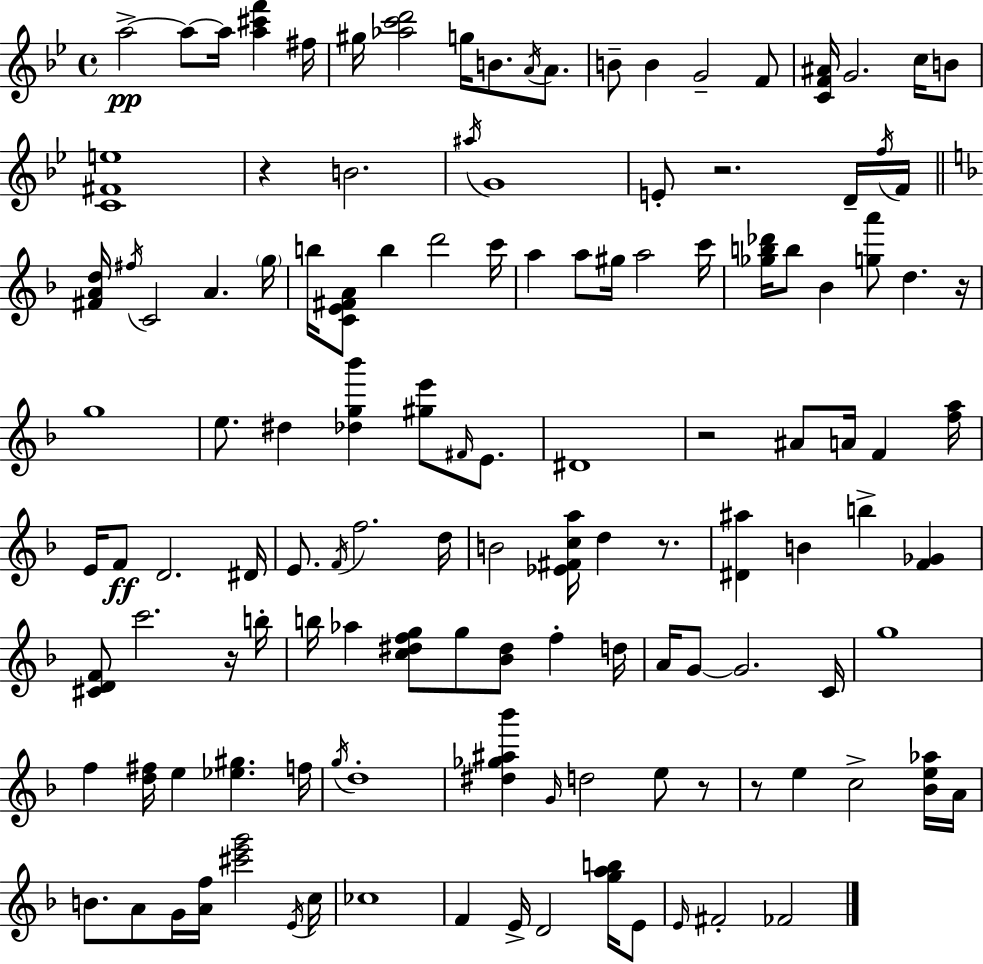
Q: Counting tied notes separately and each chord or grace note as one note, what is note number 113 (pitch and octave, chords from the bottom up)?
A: F4